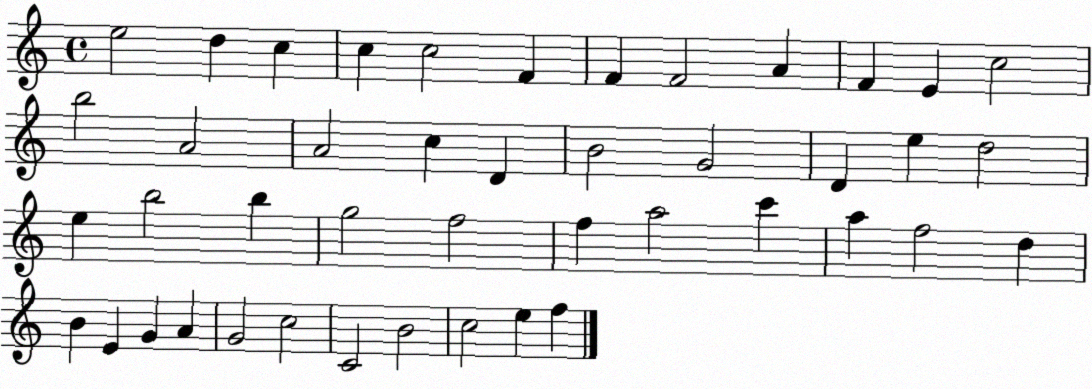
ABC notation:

X:1
T:
M:C
L:1/8
K:C
e4 d2 c2 | c2 c4 F2 | F2 F4 A2 | F2 E2 c4 |
b4 A4 | A4 c2 D2 | B4 G4 | D2 e2 d4 |
e2 b4 b2 | g4 f4 | f2 a4 c'2 | a2 f4 d2 |
B2 E2 G2 A2 | G4 c4 | C4 B4 | c4 e2 f2 |]